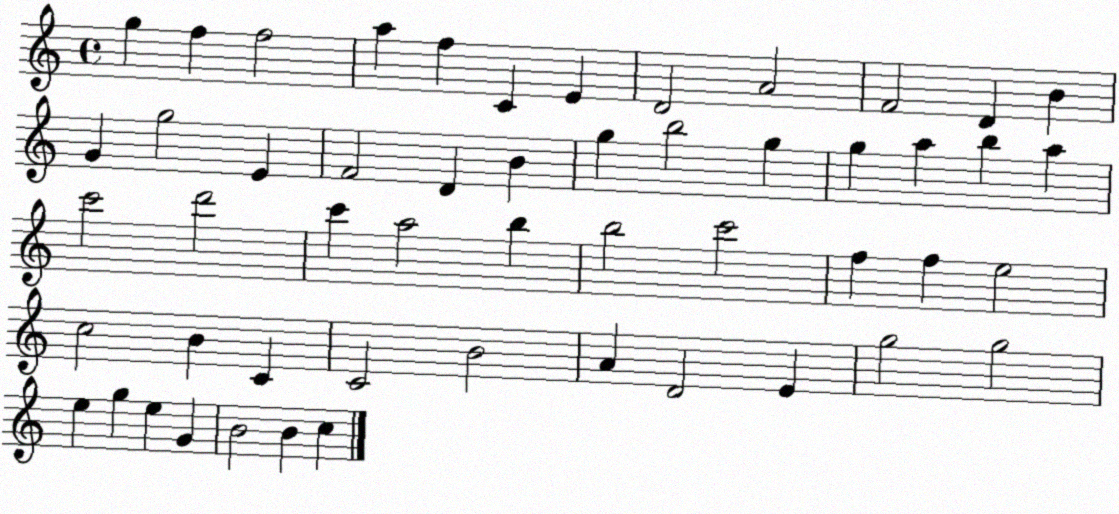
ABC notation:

X:1
T:
M:C
L:1/8
K:C
g2 f2 f4 | a2 f2 C2 E2 | D4 A4 | F4 D2 B2 |
G2 g4 E2 | F4 D2 B2 | g2 b4 g2 | g2 a2 b2 a2 |
c'4 d'4 | c'2 a4 b2 | b4 c'4 | f2 f2 e4 |
c4 B2 C2 | C4 B4 | A2 D4 E2 | g4 g4 |
e2 g2 e2 G2 | B4 B2 c2 |]